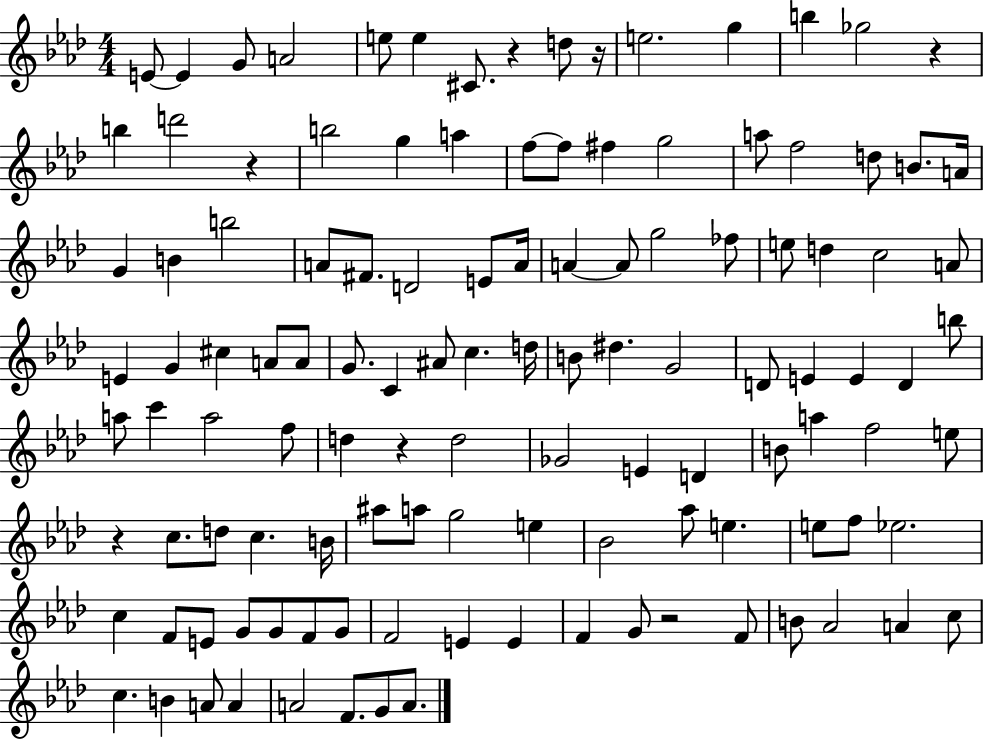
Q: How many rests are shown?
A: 7